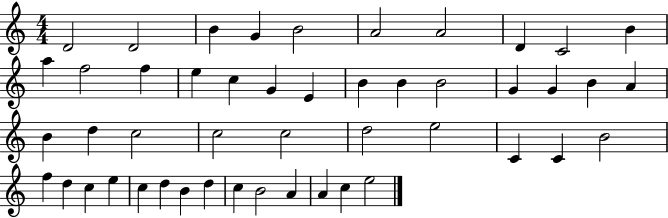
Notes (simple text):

D4/h D4/h B4/q G4/q B4/h A4/h A4/h D4/q C4/h B4/q A5/q F5/h F5/q E5/q C5/q G4/q E4/q B4/q B4/q B4/h G4/q G4/q B4/q A4/q B4/q D5/q C5/h C5/h C5/h D5/h E5/h C4/q C4/q B4/h F5/q D5/q C5/q E5/q C5/q D5/q B4/q D5/q C5/q B4/h A4/q A4/q C5/q E5/h